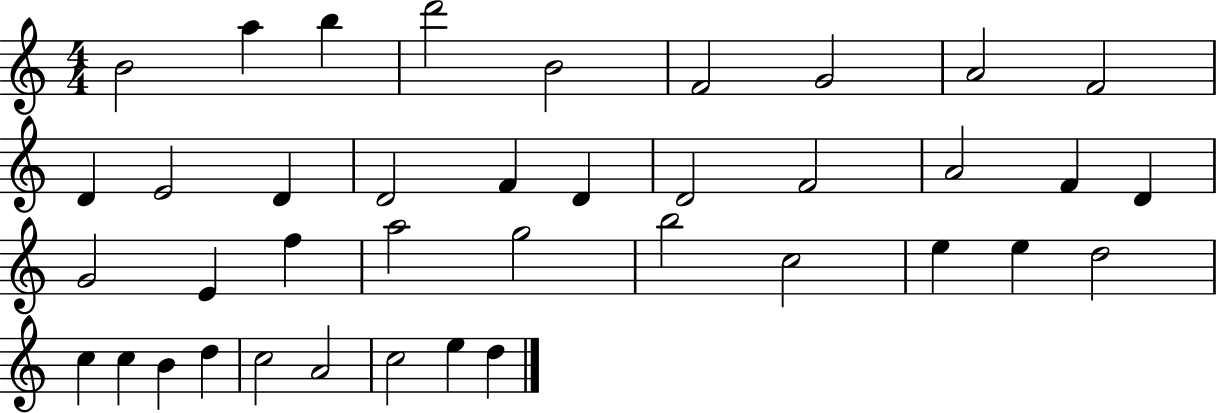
X:1
T:
M:4/4
L:1/8
K:C
B4 a2 b2 | d'4 B4 | F4 G4 | A4 F4 |
D2 E4 D2 | D4 F2 D2 | D4 F4 | A4 F2 D2 |
G4 E2 f2 | a4 g4 | b4 c4 | e2 e2 d4 |
c2 c2 B2 d2 | c4 A4 | c4 e2 d2 |]